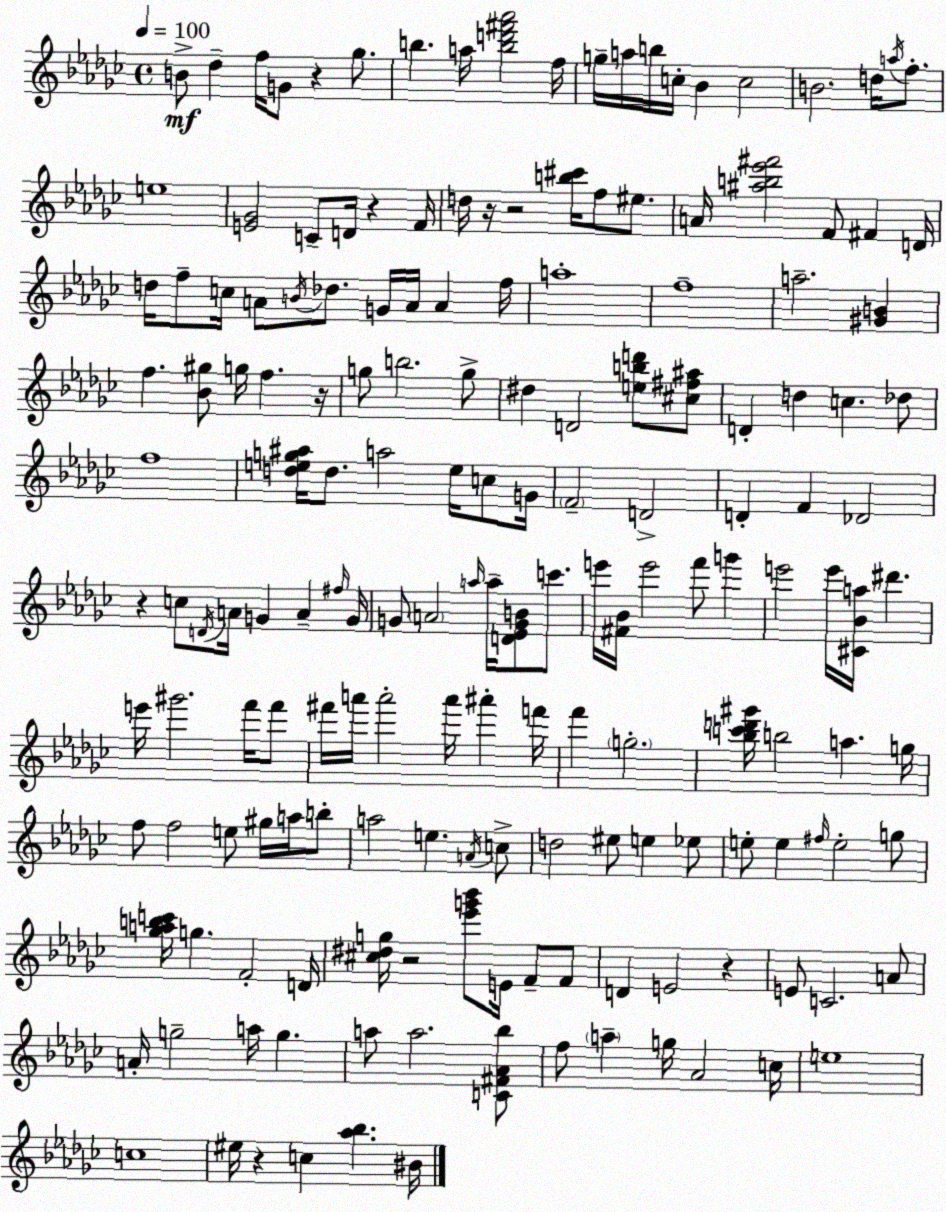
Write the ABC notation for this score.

X:1
T:
M:C
L:1/8
Q:1/4=100
K:Ebm
!mf!!accent!=B !tenuto!d2 f/2 =G z2 _g3/2 | =b3 =a/2 [=b=d'^f'_a']4 =f/2 | !tenuto!=g/2 =a/2 =b/2 .=c/2 _B2 =c4 | =B6 =d/2 {/=a/2} .f3/2 |
=e8 | [=EG]4 !tenuto!=C =D/2 z2 F/2 | =d/2 z/2 z4 [=b^c']/2 f ^e3/2 | =A/2 [^a=be'^f']4 =F ^F2 =D/2 |
=d/2 !tenuto!f =c/2 =A {/=B/2} _d3/2 =G/2 =A/2 =A2 f/2 | .=a8 | !tenuto!f8 | !tenuto!=a6 [^G=B]2 |
f3 [B^g] =g/2 f3 z/2 | =g =b6 !accent!=g | ^d2 =D4 [=e=b=d'] [^c^f^a] | .=D2 =d2 =c3 _d |
f8 | [=d=e=g^a]/2 =d3/2 =a4 =e/2 =c =G/2 | !tenuto!F4 !accent!=D4 | .=D2 F2 _D4 |
z2 =c {/=D/2} =A/2 =G2 !tenuto!=A2 {^f/2} =G/2 | =G =A4 {=a/2} !tenuto!=a/2 [=DE=G=B] =c'3/2 | =e'/2 [^FB]/2 =e'4 =f' =g'2 | =e'4 =e'/2 [^CB=a]/2 ^d'3 |
=e'/2 ^g'6 f'/2 f' | ^f'/2 =a'/2 .=a'4 =a'/2 .^a'2 =f'/2 | f'2 .=g6 | [b=c'=d'^g']/2 =b4 =a3 =g/2 |
f f4 =e ^g/2 =a/2 .=b | =a4 =e3 {/=A/2} !accent!=c | =d4 ^e =e2 _e | .=e =e2 {^f/2} .=e4 =g |
[g=a=b=c']/2 =g3 .F4 =D/2 | [^c^d=g]/2 z4 [e'=g'b'] =E/2 !tenuto!F F | =D2 =E4 z2 | =E =C6 =A |
.=A/2 !tenuto!=g4 =a/2 =g3 | =a =a6 [=C^F_Ab] | f !tenuto!=a2 =g/2 _A4 =c/2 | =e8 |
=c8 | ^e/2 z2 =c2 [ab]3 ^B/2 |]